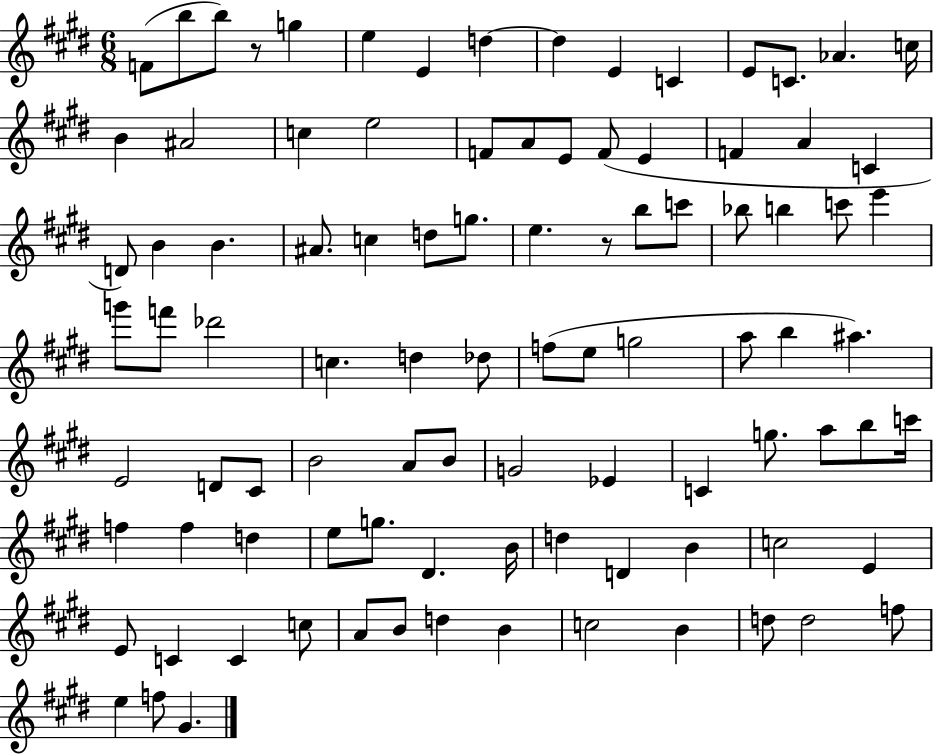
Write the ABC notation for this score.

X:1
T:
M:6/8
L:1/8
K:E
(=F b b) z =g2 | e2 E2 =d2- | =d2 E2 =C2 | E =C3/2 _A3 =c/2 |
B2 ^A4 | =c2 e4 | =F A E (=F E2 | =F2 A2 =C2 |
=D) B2 B3 | ^A3/2 =c2 =d =g3/2 | e3 z b =c' | _b =b2 =c' e'2 |
=g' =f' _d'4 | =c3 =d2 _d | (=f e =g4 | a b2 ^a3) |
E4 =D C | B4 A B | =G4 _E2 | =C2 =g3/2 a b =c'/2 |
=f2 =f2 =d2 | e =g3/2 D3 B/2 | =d2 =D2 B2 | =c4 E2 |
E =C2 =C2 =c | A B =d2 B2 | =c4 B2 | =d =d4 =f |
e2 =f G3 |]